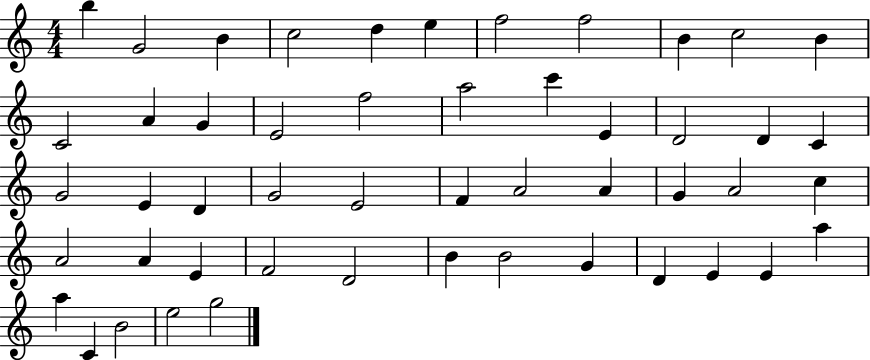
B5/q G4/h B4/q C5/h D5/q E5/q F5/h F5/h B4/q C5/h B4/q C4/h A4/q G4/q E4/h F5/h A5/h C6/q E4/q D4/h D4/q C4/q G4/h E4/q D4/q G4/h E4/h F4/q A4/h A4/q G4/q A4/h C5/q A4/h A4/q E4/q F4/h D4/h B4/q B4/h G4/q D4/q E4/q E4/q A5/q A5/q C4/q B4/h E5/h G5/h